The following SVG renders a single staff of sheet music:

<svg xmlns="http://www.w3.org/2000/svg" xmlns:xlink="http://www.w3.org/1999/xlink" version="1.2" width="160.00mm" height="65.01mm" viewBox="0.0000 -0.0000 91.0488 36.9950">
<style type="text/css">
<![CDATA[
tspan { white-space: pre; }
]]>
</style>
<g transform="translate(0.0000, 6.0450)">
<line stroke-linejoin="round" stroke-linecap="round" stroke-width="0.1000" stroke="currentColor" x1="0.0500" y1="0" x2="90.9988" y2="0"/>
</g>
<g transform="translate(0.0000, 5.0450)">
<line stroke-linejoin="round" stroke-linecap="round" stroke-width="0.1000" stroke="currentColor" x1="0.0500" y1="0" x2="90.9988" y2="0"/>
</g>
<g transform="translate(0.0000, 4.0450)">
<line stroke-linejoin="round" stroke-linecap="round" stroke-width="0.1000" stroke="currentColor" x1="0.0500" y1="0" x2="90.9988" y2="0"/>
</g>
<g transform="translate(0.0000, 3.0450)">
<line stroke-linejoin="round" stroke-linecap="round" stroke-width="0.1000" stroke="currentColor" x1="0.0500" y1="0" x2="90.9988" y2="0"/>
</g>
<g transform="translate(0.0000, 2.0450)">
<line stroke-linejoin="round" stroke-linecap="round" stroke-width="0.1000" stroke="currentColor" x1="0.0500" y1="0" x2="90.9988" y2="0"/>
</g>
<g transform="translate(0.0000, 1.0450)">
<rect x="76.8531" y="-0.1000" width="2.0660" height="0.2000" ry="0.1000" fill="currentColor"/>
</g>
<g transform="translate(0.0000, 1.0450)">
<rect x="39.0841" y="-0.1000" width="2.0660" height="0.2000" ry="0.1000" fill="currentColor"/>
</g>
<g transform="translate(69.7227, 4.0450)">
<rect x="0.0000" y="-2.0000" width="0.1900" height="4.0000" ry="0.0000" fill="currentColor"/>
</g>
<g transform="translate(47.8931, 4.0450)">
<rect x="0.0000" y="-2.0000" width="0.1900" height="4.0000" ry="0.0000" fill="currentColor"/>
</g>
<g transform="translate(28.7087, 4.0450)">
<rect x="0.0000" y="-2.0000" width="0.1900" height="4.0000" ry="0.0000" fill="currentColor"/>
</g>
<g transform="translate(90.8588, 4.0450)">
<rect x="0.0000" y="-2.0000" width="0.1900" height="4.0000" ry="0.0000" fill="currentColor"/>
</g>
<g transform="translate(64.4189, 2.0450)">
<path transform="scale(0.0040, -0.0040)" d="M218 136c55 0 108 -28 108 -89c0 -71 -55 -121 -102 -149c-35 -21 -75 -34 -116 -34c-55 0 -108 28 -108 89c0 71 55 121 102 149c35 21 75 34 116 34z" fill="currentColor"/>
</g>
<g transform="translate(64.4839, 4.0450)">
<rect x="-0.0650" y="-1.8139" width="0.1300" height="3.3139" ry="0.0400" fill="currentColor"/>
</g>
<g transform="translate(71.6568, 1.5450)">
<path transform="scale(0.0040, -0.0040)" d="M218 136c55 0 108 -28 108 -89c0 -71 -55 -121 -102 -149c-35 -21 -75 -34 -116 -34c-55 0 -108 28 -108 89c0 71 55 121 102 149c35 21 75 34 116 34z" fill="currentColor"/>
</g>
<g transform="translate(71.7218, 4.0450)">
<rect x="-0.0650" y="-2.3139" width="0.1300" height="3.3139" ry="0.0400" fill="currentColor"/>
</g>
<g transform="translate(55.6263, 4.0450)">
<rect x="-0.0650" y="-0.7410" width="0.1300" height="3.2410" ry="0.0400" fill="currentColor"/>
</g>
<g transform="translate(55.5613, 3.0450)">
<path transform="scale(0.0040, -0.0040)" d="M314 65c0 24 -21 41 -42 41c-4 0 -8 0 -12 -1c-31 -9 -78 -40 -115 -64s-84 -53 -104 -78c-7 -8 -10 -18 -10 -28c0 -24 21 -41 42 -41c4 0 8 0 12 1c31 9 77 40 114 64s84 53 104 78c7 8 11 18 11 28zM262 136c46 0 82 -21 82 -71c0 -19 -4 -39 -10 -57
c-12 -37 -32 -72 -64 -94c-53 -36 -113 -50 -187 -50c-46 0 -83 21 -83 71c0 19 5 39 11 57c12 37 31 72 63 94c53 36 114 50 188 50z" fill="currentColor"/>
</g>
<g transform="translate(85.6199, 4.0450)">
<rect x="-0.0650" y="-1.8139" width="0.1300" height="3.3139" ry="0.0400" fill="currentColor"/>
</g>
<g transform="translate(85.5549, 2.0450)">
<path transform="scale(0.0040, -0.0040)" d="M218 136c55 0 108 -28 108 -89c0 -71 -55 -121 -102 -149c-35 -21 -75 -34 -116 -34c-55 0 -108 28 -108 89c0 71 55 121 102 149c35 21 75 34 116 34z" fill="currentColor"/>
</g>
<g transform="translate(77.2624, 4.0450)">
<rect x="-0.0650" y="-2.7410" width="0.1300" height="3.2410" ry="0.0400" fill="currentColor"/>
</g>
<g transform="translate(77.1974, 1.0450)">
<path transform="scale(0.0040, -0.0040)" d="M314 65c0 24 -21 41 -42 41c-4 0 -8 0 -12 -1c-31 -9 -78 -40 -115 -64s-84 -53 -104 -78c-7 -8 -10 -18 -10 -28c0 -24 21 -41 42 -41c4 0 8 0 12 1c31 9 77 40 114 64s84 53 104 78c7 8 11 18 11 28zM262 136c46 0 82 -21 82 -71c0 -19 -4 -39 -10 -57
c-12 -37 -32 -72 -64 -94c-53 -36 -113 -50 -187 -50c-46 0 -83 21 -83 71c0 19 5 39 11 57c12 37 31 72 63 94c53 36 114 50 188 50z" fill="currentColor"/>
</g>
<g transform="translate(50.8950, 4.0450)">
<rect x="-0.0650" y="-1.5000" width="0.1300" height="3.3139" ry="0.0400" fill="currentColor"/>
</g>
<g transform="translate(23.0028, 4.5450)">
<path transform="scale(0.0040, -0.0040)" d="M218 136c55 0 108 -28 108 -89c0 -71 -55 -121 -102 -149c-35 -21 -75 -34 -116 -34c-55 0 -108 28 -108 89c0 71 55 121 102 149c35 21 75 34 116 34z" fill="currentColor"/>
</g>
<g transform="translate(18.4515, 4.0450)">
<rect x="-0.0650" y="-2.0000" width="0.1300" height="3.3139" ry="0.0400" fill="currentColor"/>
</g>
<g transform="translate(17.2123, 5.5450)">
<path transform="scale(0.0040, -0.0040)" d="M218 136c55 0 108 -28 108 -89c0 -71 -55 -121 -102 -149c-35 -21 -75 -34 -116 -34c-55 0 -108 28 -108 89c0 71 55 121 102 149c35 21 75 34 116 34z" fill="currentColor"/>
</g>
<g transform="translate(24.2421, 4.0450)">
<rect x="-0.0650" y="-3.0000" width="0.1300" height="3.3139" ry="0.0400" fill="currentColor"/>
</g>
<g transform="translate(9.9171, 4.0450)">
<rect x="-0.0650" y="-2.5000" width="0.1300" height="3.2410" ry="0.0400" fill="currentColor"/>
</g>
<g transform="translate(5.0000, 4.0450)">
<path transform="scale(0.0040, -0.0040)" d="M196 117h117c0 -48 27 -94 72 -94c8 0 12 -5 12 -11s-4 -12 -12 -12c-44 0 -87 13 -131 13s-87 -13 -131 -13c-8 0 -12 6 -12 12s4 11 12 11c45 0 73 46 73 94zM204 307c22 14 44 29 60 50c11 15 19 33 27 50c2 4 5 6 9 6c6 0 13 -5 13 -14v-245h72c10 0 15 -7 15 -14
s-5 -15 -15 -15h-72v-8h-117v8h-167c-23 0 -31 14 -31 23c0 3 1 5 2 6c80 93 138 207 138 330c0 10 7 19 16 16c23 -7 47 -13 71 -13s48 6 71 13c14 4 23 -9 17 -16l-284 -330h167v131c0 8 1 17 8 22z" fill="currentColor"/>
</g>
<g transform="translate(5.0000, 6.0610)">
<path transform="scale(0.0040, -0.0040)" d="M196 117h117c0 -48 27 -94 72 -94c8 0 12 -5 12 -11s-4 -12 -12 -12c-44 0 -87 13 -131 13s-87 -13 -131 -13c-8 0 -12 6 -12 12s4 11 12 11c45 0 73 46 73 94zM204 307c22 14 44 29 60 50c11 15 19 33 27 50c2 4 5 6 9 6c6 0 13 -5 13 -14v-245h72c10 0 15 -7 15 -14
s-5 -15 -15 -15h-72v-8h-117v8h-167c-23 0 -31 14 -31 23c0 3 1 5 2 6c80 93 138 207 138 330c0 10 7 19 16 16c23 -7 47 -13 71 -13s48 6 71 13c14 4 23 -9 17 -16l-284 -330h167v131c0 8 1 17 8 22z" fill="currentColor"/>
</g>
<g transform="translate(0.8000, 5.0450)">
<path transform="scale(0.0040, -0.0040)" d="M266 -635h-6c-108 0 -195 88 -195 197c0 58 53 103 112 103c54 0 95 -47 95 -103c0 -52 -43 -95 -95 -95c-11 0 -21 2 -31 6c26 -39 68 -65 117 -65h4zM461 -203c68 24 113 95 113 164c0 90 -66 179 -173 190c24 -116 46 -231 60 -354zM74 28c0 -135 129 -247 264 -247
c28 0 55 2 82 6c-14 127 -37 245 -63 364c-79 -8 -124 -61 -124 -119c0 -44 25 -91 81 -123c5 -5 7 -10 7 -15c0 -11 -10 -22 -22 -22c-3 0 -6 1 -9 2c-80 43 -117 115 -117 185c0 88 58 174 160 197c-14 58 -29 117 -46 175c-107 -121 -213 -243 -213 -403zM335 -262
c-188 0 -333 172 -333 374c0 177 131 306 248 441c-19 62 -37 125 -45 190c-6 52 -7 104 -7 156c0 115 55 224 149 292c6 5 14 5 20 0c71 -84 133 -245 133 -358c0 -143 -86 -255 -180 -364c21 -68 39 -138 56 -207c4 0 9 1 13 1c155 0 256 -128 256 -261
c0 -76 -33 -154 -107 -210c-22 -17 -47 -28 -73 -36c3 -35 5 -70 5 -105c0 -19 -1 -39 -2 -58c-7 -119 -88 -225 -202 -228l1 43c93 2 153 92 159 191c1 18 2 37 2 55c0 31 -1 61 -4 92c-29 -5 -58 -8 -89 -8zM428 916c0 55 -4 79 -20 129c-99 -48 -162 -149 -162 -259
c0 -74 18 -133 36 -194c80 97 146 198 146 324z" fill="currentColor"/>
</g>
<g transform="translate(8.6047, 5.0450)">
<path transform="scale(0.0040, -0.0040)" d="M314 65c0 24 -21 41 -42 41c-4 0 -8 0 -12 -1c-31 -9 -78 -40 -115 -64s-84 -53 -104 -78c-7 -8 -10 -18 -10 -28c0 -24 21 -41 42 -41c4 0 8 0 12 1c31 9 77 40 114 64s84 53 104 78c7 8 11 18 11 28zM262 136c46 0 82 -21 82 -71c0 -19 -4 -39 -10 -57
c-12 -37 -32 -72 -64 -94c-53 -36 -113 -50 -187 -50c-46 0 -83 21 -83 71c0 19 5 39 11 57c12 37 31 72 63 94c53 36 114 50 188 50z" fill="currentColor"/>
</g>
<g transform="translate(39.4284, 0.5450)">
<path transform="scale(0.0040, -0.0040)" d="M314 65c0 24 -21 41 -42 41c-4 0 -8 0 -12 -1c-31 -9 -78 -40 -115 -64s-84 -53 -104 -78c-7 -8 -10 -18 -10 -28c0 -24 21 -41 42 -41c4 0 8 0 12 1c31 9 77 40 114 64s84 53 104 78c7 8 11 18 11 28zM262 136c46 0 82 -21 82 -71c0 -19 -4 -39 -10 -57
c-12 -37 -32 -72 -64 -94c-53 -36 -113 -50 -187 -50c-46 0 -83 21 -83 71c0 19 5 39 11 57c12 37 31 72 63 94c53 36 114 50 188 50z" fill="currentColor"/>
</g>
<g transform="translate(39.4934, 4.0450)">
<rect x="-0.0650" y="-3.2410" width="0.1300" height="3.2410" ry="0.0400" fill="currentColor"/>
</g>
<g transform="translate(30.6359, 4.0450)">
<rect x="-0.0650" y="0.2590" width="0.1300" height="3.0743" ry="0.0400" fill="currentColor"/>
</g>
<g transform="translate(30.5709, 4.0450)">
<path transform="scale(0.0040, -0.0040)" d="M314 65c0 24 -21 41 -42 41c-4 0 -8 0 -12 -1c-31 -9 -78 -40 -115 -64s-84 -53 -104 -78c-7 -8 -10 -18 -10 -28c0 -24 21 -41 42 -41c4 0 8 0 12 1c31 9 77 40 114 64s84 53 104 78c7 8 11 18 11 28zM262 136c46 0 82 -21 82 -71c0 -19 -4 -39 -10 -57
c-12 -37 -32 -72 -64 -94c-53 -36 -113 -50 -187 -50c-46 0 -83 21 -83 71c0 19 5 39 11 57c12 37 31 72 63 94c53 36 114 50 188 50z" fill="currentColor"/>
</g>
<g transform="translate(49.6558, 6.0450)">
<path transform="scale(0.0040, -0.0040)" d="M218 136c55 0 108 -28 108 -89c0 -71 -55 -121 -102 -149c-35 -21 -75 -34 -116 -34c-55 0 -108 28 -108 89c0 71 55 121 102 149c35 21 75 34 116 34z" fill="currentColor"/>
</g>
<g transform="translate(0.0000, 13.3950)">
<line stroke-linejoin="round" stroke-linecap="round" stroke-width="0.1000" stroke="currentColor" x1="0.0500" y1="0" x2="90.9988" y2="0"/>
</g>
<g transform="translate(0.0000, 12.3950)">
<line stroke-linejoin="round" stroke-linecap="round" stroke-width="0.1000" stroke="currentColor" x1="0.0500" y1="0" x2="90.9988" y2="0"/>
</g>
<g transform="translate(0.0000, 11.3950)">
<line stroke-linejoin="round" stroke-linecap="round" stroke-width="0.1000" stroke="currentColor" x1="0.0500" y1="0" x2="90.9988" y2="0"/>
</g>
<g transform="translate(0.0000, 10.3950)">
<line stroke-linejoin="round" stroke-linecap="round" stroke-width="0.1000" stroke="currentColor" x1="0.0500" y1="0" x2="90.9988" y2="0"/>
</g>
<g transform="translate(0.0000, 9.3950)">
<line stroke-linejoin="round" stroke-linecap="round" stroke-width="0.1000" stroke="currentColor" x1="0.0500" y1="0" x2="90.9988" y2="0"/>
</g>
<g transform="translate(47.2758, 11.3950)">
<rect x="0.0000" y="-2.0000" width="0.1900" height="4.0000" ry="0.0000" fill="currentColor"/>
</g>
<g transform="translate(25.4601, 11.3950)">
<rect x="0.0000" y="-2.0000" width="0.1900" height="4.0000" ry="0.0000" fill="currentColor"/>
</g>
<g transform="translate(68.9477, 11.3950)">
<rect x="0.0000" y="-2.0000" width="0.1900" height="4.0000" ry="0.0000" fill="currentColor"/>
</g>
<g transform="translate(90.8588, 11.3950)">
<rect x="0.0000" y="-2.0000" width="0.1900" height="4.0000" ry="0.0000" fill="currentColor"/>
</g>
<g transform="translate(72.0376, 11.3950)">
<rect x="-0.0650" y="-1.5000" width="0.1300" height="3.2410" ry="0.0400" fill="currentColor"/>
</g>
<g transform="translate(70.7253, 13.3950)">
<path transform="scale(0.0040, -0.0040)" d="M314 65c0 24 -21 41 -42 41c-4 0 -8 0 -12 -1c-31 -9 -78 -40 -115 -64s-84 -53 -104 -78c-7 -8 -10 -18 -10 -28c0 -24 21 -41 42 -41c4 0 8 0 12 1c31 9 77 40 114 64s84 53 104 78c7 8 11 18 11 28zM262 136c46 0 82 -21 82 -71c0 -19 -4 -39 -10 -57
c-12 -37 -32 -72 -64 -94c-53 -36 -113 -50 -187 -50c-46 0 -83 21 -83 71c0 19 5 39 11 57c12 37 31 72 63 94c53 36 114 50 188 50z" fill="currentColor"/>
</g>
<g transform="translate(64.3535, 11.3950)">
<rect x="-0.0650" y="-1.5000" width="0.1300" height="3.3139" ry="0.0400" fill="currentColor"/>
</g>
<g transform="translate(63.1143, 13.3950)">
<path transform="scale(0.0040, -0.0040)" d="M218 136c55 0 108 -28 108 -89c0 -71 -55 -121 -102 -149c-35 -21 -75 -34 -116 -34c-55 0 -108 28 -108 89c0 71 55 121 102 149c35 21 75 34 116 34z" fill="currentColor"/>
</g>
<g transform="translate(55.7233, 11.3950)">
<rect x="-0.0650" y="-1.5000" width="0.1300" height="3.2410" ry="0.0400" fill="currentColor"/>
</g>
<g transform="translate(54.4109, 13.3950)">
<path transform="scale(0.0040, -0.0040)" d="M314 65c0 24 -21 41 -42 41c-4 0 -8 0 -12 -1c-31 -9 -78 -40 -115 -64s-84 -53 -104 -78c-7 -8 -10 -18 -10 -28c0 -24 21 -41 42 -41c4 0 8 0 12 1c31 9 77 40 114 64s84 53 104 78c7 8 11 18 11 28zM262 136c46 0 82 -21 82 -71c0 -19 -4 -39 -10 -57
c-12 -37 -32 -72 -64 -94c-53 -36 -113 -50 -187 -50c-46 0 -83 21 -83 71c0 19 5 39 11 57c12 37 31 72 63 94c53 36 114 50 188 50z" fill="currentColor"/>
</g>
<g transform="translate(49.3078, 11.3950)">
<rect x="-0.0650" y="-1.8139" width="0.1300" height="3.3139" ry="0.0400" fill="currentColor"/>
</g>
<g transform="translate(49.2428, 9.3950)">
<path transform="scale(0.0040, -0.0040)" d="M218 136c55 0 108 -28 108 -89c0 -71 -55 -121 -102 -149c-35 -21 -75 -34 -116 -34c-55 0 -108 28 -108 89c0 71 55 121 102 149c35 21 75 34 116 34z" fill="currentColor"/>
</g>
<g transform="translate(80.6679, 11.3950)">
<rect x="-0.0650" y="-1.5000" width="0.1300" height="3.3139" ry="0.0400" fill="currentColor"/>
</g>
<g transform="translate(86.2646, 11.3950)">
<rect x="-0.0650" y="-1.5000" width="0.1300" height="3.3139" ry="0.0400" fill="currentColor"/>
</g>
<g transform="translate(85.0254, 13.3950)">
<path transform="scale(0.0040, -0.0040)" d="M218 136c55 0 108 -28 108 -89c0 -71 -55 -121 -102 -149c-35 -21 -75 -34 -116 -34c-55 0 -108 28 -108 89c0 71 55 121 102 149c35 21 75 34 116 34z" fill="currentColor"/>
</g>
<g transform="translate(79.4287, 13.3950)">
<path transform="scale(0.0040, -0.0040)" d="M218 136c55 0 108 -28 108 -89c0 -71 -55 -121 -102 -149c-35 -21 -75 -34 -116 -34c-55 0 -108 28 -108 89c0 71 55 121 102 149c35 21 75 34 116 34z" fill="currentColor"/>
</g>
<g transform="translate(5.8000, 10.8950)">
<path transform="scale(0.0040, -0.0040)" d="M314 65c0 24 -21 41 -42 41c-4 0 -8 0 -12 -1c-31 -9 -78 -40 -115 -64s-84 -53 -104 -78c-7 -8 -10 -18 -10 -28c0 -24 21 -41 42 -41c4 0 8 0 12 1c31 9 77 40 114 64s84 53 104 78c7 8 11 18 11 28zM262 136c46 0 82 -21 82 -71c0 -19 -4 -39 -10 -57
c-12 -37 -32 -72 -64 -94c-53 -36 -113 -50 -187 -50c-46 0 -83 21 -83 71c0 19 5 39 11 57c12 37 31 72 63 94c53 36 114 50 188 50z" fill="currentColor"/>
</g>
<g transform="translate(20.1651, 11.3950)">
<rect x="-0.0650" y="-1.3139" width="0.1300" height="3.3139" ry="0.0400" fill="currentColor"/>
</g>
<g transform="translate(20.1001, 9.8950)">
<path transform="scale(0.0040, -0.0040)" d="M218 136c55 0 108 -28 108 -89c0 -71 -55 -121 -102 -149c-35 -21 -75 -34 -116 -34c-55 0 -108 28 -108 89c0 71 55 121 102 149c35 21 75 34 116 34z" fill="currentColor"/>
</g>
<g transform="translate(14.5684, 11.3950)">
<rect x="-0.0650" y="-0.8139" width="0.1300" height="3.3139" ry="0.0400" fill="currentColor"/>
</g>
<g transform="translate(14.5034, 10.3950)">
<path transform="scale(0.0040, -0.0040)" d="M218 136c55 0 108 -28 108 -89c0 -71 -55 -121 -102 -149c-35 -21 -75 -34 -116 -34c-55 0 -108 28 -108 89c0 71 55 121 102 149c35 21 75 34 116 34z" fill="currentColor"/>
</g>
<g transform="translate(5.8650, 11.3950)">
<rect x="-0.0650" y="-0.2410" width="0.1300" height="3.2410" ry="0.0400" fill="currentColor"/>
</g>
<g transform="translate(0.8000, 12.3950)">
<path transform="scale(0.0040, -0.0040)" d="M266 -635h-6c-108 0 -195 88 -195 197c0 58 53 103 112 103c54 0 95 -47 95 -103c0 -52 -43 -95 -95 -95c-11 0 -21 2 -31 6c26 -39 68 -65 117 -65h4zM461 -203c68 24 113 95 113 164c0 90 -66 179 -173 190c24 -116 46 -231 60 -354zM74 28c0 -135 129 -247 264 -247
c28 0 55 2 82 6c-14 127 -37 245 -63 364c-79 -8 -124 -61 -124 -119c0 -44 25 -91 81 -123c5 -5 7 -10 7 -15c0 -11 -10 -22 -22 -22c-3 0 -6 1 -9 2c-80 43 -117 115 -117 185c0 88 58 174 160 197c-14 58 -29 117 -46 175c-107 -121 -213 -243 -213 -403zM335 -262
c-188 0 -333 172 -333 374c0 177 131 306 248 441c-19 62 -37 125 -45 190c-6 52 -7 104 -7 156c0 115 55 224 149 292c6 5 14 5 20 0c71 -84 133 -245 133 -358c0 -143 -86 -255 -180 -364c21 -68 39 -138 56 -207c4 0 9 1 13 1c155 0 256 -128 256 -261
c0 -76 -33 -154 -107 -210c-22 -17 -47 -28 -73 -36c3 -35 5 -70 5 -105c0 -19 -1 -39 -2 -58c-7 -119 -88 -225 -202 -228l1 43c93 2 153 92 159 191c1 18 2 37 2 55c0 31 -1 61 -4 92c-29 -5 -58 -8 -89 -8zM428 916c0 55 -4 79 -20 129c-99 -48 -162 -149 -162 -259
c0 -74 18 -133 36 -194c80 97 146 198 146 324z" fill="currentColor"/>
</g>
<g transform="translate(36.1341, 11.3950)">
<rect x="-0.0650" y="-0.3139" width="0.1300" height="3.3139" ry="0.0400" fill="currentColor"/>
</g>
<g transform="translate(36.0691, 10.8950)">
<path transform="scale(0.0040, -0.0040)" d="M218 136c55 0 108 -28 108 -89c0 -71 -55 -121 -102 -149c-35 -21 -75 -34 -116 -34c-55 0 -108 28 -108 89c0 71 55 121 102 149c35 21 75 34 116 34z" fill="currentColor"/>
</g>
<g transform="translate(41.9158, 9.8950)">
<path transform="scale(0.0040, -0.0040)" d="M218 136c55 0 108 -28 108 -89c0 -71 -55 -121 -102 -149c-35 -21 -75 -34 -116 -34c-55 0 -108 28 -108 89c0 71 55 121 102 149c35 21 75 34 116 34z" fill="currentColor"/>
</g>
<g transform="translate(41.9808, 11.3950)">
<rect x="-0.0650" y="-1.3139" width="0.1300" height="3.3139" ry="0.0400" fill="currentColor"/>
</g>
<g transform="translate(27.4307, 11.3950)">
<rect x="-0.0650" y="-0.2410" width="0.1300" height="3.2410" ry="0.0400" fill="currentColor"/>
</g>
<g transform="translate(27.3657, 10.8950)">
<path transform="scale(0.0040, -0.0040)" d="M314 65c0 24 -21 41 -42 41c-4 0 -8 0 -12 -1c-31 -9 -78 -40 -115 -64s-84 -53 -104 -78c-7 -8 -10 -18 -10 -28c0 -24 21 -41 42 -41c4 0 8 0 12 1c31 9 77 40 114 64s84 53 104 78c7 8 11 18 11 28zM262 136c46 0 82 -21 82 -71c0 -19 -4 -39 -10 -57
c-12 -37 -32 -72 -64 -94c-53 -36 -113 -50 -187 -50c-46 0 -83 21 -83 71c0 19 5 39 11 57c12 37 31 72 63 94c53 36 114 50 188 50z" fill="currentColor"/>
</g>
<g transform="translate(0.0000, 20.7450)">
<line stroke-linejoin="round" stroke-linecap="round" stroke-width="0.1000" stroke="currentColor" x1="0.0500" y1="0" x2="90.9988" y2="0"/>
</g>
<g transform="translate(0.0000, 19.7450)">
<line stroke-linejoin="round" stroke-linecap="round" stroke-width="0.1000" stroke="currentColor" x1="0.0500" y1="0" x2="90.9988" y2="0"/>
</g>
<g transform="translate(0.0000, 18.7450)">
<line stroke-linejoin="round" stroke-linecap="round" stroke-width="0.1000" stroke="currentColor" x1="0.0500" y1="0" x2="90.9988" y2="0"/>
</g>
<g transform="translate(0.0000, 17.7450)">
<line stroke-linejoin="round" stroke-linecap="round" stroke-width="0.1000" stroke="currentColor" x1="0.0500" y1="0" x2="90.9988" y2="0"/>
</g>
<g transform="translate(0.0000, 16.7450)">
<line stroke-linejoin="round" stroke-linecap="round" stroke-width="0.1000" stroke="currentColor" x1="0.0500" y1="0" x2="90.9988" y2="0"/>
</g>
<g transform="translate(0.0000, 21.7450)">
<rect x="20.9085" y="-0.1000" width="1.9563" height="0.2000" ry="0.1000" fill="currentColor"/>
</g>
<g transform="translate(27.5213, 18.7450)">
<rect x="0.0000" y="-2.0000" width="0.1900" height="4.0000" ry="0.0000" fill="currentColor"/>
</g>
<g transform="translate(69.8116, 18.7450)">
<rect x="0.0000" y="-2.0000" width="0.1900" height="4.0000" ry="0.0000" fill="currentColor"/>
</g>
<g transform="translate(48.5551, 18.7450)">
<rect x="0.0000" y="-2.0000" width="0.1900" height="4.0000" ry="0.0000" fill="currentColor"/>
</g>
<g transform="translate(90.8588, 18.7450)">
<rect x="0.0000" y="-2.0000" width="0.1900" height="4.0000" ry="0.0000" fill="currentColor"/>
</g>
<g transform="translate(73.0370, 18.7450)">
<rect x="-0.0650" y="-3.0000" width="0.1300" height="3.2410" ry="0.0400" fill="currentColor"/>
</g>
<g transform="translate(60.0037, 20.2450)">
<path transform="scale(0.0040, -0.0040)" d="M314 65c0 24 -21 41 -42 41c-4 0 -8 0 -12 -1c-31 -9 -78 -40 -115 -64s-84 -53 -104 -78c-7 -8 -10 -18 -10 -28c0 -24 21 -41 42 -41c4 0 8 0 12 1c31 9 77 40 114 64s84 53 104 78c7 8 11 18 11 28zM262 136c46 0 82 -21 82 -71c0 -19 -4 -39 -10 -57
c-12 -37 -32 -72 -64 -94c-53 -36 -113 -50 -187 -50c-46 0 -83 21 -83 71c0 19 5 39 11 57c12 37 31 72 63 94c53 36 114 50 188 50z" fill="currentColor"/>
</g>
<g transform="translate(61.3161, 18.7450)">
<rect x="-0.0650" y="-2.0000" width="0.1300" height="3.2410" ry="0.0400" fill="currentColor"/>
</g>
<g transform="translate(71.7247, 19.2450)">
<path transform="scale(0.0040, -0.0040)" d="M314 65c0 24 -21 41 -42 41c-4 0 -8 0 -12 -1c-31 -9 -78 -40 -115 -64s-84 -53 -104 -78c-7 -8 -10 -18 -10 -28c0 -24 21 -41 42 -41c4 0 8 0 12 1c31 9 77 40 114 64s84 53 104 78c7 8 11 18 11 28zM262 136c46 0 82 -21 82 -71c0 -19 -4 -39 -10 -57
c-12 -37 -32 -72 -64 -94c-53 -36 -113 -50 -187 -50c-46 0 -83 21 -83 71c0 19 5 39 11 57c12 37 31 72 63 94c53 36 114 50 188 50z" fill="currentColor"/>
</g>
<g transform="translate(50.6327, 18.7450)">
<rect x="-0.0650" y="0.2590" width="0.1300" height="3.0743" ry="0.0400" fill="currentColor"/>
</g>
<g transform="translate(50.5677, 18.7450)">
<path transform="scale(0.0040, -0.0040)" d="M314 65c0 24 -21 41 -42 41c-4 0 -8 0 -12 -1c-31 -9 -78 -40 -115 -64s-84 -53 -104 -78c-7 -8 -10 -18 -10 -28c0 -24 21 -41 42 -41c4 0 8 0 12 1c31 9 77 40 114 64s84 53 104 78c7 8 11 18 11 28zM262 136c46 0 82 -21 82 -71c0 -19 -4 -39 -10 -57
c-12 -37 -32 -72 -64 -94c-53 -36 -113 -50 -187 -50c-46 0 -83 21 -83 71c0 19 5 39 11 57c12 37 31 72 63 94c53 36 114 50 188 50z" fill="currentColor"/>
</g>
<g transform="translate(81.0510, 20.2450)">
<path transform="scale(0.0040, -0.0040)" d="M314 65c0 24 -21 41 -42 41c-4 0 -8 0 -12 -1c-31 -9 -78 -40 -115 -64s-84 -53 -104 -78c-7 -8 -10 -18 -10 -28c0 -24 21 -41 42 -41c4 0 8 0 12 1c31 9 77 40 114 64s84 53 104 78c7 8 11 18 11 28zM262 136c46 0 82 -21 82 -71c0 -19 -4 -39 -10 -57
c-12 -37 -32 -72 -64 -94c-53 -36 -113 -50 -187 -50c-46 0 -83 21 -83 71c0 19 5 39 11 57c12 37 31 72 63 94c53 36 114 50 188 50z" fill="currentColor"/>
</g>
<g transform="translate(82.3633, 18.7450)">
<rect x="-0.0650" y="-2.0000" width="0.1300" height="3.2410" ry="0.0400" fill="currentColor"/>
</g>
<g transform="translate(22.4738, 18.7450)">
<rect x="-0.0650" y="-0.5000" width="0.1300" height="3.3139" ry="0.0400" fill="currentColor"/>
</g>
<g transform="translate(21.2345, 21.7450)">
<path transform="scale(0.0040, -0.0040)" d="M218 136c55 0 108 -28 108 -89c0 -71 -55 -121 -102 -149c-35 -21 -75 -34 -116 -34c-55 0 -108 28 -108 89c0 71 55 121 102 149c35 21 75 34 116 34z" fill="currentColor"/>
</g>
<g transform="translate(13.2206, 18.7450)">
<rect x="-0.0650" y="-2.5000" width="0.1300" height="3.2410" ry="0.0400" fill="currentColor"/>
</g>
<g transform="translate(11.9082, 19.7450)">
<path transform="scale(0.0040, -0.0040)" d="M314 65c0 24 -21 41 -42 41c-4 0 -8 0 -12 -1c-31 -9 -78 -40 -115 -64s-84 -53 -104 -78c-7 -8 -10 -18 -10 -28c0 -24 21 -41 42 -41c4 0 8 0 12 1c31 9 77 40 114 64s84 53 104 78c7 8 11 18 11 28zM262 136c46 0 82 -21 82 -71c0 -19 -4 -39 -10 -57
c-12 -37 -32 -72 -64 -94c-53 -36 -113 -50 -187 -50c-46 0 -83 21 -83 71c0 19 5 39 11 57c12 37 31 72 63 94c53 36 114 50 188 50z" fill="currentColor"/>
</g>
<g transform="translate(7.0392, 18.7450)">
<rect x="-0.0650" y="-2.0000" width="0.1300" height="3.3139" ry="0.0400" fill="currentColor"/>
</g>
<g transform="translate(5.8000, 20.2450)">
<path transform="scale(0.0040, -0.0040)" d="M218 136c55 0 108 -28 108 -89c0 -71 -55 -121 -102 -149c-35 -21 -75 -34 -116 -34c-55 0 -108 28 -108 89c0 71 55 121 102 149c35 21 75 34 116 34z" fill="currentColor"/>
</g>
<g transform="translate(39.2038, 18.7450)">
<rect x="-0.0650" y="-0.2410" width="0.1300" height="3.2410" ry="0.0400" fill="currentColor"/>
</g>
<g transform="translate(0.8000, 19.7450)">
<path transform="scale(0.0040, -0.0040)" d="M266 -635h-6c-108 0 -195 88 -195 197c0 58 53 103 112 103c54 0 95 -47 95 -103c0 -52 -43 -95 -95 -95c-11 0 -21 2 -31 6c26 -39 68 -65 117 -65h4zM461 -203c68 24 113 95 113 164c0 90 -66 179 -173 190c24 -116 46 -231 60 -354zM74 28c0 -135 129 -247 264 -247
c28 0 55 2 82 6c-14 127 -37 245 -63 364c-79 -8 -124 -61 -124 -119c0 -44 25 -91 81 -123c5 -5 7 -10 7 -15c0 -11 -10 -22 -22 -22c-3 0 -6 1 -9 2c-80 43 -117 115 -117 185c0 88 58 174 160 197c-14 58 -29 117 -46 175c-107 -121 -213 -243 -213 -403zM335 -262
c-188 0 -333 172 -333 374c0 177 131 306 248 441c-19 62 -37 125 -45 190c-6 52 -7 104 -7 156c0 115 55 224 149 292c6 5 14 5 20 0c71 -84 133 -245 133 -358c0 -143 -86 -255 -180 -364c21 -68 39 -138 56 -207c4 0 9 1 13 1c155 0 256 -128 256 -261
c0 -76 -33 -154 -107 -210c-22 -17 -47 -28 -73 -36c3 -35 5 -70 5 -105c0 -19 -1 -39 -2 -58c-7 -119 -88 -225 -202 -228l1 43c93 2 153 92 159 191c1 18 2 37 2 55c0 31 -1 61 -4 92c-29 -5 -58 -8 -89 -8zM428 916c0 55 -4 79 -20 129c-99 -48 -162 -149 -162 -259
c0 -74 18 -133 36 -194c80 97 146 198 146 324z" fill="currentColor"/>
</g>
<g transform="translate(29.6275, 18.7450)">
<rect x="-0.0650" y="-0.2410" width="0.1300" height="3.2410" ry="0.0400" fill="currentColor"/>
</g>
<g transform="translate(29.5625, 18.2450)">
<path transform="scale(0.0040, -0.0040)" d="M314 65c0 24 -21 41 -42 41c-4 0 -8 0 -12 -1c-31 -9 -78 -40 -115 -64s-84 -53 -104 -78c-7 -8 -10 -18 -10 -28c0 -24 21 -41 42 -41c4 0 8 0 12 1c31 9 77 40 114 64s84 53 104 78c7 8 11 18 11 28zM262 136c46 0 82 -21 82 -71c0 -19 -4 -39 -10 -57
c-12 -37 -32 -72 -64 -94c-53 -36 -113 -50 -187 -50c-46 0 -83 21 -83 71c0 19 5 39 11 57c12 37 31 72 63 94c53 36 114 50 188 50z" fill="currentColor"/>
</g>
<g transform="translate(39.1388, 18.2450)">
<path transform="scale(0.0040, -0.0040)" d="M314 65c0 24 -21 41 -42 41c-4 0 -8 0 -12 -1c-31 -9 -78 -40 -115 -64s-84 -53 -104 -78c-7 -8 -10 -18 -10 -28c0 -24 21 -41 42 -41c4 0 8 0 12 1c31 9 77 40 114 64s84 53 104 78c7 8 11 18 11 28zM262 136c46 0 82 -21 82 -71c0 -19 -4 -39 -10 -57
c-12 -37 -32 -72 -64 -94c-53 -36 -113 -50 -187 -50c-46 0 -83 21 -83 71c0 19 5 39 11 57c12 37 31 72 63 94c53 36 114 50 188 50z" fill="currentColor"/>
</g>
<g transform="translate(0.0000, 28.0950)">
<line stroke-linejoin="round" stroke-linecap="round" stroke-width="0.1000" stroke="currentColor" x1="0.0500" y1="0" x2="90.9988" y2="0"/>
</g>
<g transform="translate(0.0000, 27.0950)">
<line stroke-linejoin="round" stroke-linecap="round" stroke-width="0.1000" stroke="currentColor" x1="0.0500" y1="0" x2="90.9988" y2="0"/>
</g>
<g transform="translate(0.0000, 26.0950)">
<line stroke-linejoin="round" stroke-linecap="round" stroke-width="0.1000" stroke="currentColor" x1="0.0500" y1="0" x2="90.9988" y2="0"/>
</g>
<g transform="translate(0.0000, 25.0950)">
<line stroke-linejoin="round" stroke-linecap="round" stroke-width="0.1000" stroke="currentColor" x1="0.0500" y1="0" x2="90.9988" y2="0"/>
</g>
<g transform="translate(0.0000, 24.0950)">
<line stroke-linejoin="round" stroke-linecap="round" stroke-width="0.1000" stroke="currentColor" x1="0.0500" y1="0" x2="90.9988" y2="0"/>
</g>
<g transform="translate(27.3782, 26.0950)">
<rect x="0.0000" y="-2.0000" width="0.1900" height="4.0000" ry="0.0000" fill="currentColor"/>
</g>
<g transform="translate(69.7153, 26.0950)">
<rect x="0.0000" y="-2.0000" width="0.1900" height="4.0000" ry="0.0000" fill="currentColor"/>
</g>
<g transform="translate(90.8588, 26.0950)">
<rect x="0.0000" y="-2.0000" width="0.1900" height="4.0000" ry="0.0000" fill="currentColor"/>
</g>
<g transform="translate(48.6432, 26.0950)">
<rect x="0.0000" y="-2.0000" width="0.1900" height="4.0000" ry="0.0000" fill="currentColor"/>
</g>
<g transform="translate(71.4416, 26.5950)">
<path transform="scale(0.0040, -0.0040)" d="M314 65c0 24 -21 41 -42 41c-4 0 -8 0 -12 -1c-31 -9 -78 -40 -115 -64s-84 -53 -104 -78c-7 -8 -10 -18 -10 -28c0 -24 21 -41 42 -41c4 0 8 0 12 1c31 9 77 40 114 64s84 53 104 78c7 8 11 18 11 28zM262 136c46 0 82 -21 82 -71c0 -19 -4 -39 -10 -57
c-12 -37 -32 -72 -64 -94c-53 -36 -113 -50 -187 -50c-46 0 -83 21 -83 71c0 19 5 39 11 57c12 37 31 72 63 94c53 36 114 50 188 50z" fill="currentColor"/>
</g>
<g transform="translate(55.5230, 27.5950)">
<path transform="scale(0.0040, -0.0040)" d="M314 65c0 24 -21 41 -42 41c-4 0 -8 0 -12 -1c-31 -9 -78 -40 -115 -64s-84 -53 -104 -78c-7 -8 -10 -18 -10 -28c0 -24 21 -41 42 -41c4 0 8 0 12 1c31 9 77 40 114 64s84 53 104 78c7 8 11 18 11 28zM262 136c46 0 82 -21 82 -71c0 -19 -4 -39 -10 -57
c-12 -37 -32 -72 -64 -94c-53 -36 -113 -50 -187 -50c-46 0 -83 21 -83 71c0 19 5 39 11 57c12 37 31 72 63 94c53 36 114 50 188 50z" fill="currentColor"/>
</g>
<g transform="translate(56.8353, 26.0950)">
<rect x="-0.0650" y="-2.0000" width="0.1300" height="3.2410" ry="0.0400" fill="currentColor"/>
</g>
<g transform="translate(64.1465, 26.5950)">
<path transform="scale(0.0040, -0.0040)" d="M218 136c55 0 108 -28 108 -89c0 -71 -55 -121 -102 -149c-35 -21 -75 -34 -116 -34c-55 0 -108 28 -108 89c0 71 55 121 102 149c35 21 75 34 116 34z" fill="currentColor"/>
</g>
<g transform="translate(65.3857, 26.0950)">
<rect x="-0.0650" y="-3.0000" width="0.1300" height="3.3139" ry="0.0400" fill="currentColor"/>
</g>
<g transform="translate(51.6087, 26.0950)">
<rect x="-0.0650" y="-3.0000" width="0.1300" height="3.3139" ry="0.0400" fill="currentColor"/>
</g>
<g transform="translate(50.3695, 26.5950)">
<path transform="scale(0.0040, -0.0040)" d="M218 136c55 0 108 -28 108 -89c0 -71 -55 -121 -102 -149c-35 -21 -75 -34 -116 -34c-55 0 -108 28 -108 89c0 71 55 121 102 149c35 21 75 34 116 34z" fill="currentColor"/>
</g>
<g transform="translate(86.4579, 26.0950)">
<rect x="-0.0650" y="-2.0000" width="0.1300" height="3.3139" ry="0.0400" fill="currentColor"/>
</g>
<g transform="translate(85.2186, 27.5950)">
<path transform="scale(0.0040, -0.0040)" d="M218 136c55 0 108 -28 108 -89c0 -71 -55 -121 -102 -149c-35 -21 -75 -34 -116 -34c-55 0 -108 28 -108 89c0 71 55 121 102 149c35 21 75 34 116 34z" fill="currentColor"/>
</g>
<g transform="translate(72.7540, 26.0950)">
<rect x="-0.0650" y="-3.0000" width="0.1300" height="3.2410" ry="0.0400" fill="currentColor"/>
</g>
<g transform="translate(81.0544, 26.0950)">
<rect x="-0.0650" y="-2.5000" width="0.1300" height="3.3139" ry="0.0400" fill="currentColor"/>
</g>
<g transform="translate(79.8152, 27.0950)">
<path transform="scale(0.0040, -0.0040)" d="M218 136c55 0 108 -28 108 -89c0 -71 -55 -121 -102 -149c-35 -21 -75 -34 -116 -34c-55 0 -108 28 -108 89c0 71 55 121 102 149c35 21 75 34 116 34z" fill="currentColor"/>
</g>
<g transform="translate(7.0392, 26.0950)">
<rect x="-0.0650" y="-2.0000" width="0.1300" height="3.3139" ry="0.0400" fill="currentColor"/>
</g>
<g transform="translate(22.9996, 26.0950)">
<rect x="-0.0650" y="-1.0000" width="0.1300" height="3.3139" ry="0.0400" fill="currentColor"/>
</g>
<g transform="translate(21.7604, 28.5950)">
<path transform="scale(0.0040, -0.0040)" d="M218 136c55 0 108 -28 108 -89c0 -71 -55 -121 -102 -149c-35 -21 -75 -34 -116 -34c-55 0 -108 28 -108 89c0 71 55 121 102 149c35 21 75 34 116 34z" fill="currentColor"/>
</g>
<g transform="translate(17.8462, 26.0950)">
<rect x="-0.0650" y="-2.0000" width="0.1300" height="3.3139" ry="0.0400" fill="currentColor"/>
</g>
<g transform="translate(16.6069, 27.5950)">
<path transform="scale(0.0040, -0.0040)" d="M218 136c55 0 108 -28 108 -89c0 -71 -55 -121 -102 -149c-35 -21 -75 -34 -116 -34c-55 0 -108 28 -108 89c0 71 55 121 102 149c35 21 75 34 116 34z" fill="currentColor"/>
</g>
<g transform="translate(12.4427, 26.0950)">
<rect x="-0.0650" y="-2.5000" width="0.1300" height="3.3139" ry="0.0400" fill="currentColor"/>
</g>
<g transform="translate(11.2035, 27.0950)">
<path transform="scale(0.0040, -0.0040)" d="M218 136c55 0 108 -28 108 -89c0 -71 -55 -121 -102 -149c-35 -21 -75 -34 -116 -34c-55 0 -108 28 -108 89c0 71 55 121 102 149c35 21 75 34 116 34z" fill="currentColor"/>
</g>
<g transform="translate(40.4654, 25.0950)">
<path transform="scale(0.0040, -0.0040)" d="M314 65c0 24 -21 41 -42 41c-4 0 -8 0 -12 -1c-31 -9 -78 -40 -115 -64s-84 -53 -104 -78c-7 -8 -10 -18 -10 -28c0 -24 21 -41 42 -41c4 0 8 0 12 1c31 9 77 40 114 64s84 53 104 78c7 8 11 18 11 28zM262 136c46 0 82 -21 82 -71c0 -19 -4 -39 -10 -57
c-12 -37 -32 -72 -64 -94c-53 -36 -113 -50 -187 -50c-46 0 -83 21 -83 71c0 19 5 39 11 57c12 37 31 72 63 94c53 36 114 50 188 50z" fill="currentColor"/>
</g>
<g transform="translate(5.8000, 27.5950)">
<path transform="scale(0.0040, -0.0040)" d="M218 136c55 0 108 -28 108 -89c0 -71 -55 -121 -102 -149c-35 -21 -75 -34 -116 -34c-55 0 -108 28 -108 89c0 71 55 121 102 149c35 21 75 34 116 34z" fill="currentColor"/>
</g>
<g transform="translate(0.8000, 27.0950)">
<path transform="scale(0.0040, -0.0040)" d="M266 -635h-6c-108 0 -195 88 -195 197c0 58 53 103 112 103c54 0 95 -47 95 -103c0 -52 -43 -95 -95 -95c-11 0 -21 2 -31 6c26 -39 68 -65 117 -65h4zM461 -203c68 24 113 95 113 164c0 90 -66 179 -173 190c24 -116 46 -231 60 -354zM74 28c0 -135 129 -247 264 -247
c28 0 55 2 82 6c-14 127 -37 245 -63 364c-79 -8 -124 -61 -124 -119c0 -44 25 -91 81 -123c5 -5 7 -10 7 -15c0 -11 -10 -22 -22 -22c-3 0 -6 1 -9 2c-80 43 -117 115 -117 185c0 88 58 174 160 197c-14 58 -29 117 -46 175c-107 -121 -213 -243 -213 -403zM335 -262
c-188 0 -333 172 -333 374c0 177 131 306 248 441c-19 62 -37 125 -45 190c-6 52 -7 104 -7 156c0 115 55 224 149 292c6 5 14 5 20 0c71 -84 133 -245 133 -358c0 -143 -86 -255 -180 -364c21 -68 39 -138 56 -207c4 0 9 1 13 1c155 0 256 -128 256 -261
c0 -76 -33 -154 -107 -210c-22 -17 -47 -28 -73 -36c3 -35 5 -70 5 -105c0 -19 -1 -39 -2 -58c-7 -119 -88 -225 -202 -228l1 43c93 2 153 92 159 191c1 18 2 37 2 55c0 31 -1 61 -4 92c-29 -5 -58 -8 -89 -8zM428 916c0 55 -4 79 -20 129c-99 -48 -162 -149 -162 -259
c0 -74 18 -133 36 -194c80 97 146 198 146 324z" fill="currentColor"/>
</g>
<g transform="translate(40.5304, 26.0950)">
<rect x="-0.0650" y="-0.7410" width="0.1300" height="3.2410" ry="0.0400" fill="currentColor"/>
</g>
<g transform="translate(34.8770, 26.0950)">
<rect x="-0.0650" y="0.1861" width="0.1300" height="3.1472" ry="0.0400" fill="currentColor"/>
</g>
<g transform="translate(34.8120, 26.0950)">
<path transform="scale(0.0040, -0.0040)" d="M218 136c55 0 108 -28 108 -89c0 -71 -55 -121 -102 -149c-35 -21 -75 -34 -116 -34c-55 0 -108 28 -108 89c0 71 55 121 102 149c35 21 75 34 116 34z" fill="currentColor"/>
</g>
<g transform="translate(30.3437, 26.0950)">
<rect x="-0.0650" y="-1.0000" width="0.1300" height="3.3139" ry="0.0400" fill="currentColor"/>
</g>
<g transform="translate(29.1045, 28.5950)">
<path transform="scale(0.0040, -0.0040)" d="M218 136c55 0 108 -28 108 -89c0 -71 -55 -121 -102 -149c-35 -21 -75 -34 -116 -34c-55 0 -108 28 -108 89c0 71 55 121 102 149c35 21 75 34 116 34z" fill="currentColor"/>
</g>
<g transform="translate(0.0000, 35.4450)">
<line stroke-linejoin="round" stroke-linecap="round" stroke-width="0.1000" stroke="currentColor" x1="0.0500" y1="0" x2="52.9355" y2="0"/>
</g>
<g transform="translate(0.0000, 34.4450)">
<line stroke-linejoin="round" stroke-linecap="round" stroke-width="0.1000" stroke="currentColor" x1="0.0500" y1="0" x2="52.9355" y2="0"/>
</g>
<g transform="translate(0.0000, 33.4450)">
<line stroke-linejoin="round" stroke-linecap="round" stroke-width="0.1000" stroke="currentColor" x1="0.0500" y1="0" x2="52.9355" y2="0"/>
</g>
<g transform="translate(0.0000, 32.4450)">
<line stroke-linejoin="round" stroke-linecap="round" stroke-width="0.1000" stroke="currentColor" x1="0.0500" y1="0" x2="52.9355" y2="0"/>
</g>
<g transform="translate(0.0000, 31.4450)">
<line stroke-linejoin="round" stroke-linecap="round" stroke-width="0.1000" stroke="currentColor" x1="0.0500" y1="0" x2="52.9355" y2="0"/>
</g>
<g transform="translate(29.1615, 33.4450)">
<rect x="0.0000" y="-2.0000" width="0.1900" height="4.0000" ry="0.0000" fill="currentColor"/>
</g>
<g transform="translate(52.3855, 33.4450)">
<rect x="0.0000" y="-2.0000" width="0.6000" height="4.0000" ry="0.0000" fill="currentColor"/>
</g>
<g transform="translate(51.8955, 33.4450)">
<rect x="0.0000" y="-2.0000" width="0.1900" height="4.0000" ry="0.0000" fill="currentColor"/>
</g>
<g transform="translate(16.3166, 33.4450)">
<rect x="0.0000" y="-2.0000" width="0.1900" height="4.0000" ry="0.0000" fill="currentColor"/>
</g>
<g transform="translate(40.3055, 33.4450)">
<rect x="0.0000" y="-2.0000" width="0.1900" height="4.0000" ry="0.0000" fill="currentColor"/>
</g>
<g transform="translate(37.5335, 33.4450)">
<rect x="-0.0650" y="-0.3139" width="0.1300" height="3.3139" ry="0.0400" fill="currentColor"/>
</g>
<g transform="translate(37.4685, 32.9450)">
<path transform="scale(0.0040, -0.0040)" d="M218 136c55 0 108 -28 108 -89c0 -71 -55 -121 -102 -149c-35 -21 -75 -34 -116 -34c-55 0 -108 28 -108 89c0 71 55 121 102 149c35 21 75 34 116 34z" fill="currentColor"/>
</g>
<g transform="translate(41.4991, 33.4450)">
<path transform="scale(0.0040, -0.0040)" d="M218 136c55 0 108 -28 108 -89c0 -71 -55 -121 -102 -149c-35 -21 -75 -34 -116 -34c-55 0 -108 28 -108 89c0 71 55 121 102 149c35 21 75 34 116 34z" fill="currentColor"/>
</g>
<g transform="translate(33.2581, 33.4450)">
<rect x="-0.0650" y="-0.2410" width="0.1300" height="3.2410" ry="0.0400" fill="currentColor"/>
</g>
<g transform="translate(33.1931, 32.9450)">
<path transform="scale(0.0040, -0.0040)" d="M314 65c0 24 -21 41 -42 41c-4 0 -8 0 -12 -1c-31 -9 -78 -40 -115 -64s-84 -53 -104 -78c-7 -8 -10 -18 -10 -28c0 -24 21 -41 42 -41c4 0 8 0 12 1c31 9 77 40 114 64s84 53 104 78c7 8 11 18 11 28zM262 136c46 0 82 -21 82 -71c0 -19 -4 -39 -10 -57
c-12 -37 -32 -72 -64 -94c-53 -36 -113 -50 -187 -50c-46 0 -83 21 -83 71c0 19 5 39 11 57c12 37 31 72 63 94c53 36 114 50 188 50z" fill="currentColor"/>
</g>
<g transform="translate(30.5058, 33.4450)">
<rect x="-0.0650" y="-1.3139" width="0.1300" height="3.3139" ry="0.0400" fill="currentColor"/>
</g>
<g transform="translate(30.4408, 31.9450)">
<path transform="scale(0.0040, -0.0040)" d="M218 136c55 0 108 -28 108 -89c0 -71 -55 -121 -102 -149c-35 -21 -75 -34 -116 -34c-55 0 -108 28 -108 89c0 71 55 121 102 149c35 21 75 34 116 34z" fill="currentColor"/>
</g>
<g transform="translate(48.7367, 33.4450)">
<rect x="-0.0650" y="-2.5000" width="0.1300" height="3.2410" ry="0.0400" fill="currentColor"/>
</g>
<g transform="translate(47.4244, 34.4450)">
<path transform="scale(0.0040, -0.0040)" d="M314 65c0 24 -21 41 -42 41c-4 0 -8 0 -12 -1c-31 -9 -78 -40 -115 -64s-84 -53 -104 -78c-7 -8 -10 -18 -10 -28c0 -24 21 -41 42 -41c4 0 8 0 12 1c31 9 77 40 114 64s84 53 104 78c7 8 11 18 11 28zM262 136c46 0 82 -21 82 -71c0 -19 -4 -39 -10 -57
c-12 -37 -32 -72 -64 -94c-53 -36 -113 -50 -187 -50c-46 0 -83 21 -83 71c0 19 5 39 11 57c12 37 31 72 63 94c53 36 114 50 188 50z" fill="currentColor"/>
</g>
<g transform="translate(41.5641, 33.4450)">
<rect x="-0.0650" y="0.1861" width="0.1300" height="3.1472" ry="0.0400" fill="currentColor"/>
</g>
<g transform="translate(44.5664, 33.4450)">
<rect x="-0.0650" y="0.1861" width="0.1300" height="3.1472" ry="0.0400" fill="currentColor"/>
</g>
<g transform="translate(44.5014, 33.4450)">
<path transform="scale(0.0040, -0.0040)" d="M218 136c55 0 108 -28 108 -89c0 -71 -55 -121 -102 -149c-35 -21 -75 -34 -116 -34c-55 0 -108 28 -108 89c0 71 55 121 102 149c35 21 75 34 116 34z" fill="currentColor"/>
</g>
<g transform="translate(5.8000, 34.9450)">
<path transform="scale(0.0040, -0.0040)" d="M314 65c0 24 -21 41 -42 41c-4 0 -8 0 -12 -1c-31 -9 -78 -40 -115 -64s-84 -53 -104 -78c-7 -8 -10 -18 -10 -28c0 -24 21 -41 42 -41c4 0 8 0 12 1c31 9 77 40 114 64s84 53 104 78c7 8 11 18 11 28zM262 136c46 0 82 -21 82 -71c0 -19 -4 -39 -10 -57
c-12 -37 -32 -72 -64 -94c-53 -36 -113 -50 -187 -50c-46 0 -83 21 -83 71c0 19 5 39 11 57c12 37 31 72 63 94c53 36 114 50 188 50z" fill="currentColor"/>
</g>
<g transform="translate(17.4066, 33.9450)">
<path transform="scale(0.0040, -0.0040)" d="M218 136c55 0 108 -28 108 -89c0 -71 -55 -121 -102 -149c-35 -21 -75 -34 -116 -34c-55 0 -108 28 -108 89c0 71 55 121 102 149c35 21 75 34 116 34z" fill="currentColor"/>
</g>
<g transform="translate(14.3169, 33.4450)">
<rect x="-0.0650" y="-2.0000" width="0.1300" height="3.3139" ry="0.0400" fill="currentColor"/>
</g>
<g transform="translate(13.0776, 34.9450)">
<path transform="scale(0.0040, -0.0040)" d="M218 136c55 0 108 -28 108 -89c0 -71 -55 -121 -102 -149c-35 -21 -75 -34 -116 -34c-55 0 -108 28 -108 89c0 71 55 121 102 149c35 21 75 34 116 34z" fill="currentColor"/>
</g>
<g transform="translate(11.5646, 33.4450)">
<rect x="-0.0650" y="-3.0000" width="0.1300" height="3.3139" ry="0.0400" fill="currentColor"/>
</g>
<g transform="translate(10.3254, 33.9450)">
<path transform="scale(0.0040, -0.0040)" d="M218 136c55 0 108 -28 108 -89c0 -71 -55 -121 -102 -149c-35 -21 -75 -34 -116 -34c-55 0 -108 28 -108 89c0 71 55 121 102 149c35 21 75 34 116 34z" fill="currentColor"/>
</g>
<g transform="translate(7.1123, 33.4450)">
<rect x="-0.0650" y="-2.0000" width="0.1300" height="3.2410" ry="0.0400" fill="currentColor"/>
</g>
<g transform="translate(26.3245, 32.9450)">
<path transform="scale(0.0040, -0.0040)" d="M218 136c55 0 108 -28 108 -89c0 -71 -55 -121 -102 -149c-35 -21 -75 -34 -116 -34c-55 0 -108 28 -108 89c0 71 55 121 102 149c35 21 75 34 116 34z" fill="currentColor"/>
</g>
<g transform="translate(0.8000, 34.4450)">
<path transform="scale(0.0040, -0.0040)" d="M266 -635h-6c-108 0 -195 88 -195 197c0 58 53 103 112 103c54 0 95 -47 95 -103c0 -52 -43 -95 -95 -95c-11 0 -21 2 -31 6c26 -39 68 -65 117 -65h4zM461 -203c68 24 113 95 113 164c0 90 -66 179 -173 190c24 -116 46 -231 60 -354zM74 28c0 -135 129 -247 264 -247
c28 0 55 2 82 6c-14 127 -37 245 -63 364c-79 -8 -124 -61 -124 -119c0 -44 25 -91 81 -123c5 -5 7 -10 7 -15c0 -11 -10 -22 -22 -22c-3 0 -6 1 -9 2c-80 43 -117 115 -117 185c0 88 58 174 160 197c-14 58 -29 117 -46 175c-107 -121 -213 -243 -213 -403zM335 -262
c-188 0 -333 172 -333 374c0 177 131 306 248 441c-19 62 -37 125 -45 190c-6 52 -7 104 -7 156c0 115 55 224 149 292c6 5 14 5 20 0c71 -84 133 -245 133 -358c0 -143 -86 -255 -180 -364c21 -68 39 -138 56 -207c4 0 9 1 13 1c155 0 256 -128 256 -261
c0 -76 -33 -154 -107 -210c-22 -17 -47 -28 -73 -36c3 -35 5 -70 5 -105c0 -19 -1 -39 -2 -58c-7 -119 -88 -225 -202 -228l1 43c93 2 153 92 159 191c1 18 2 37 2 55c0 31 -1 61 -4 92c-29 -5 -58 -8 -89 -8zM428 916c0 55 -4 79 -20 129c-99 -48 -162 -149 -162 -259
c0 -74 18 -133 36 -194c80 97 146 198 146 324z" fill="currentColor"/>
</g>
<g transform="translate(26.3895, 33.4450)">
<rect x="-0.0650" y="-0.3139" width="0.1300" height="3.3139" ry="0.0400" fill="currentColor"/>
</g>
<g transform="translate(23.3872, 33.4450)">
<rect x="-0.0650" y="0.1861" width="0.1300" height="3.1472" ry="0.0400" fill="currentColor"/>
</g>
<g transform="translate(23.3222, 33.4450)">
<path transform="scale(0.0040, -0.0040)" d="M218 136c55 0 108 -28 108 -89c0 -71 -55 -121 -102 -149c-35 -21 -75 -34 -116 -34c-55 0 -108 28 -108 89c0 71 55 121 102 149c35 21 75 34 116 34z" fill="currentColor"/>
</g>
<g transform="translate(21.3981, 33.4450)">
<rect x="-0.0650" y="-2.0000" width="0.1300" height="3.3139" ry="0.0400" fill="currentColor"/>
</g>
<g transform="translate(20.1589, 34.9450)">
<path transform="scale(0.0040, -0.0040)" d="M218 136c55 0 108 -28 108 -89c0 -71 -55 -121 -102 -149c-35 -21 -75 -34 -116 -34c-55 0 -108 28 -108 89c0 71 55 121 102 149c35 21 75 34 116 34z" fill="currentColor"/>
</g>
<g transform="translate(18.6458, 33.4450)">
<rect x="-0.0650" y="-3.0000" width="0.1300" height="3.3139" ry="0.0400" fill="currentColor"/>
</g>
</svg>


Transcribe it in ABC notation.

X:1
T:
M:4/4
L:1/8
K:C
G4 F2 A2 | B4 b4 | E2 d4 f2 | g2 a4 f2 |
c4 d2 e2 | c4 c2 e2 | f2 E4 E2 | E4 E2 E2 |
F2 G4 C2 | c4 c4 | B4 F4 | A4 F4 |
F2 G2 F2 D2 | D2 B2 d4 | A2 F4 A2 | A4 G2 F2 |
F4 A2 F2 | A2 F2 B2 c2 | e2 c4 c2 | B2 B2 G4 |]